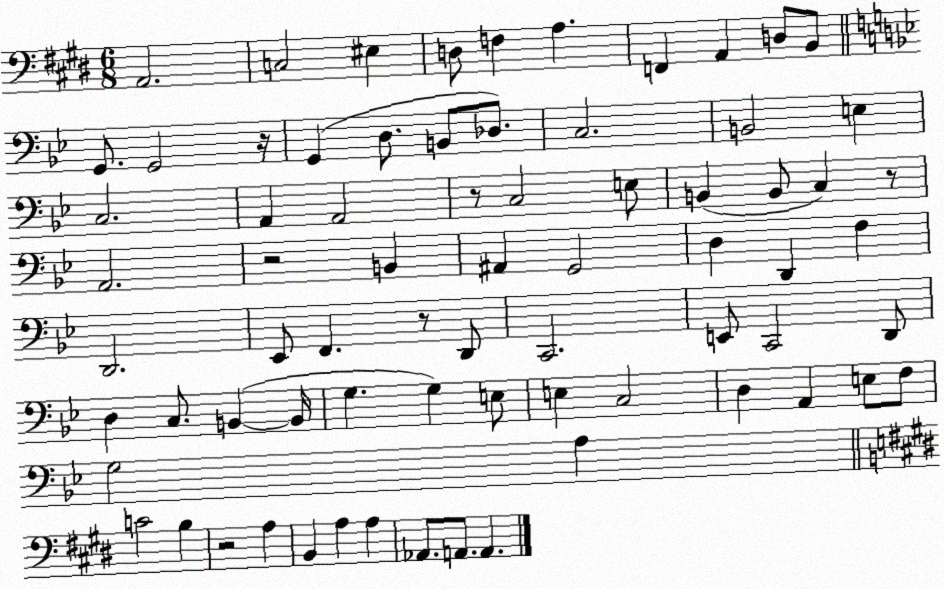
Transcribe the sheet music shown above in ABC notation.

X:1
T:
M:6/8
L:1/8
K:E clef=bass
A,,6 | =C,4 ^E,2 | =D, =F,2 A,3 | =F,,2 A,,2 =D, B,, ||
K:Gm clef=bass
G,,3/2 G,,4 z/2 | (G,,2 D,3/2 =B,, _D,3/2) | C,6 | =B,,4 =E,2 |
C,6 | A,,2 A,,4 | z C,4 =E, | (=B,,2 =B,, C,2) z |
A,,6 | z4 =B,,2 | ^A,,2 G,,4 | D,2 D,,2 F,2 |
D,,6 | E,, F,,3 z D,, | C,,6 | =E,, C,,4 D,, |
D,2 C,3/2 (=B,,2- =B,,/2 | G,3 G,2) =E, | =E,2 C,4 | D,2 A,,2 =E, F, |
G,4 A,2 ||
K:E clef=bass
=C4 B,2 | z4 A,2 | B,,2 A,2 A,2 | _A,,3/2 =A,,3/2 =A,,3 |]